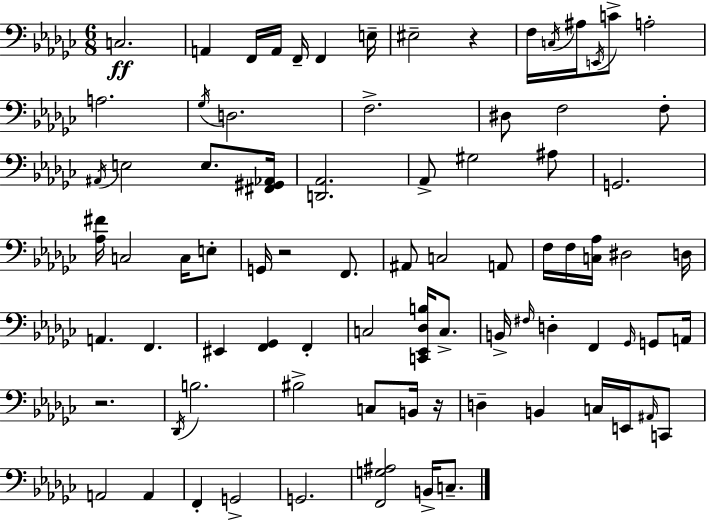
X:1
T:
M:6/8
L:1/8
K:Ebm clef=bass
!ff!=C,6 | =A,,2 F,,/2 =A,,/2 !tenuto!F,,/2 F,,2 !tenuto!=E,/2 | !tenuto!^E,4 z2 | F,/2 {/=C,/2} ^A,/2 {/=E,,/2} !accent!=C .=A,4 |
=A,6 | {/G,/2} =D,6 | !accent!F,6 | ^D, F,4 .F, |
{/^A,,/2} =E,4 =E,3/2 [^F,,^G,,_A,,]/2 | [=D,,A,,]6 | !accent!A,, ^G,4 ^A, | =G,,6 |
[A,^F]/2 =C,4 =C,/2 .=E, | =G,,/2 z4 F,,3/2 | ^A,, =C,4 =A,, | F,/2 F,/2 [=C,A,]/2 ^D,4 =D,/2 |
=A,,3 F,,3 | ^E,,2 [F,,G,,]2 .F,,2 | =C,4 [=C,,E,,D,=B,]/2 !accent!=C,3/2 | !accent!=B,,/2 {^F,/2} .=D,2 =F,,2 {G,,/2} =G,, =A,,/2 |
z6 | {/D,,/2} =B,6 | !accent!^B,4 =C, =B,,/2 z/2 | !tenuto!=D,2 =B,,2 =C,/2 =E,,/2 {^A,,/2} =C,, |
=A,,4 =A,,2 | .F,,2 !accent!=G,,4 | =G,,6 | [F,,=G,^A,]4 !accent!=B,,/2 !tenuto!=C,3/2 |]